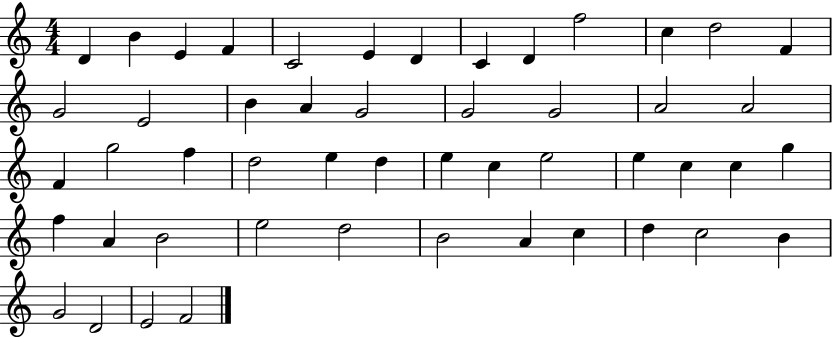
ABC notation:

X:1
T:
M:4/4
L:1/8
K:C
D2 B2 E2 F2 | C4 E2 D2 | C2 D2 f4 | c2 d4 F2 |
G4 E4 | B2 A2 G4 | G4 G4 | A4 A4 |
F2 g4 f2 | d4 e2 d2 | e2 c2 e4 | e2 c2 c2 g2 |
f2 A2 B4 | e4 d4 | B4 A2 c2 | d2 c4 B2 |
G4 D4 | E4 F4 |]